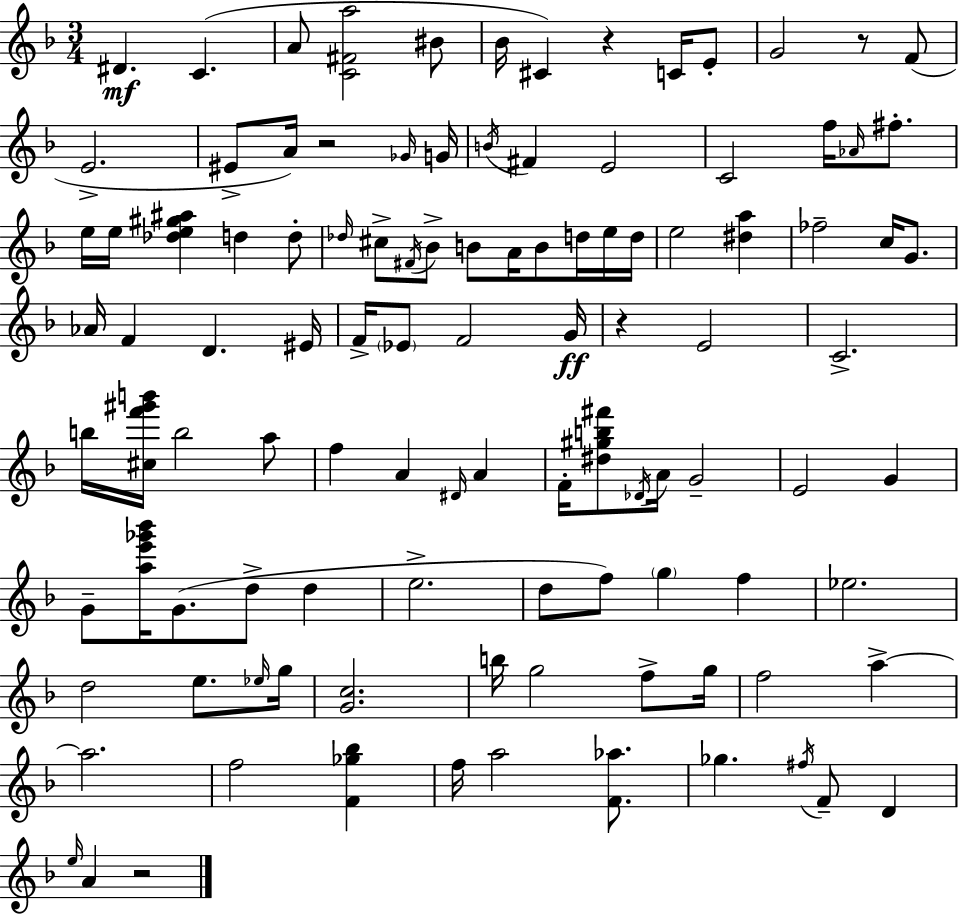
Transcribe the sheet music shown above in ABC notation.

X:1
T:
M:3/4
L:1/8
K:F
!mf!^D3 (C3 | A [C^Fa]4 ^B | B/2 ^C2) z2 =C/2 .E | G4 z (F |
!accent!E6 | !accent!^E A/2) z4 {_G/2} =G/2 | {/=B/2} ^F2 E4 | C4 f/2 {_A/2} .^f3/2 |
e/2 e/2 [_de^g^a]2 =d2 .=d | {_d/2} !accent!^c {/^F/2} !accent!B =B A/2 =B =d/2 e/2 =d/2 | e4 [^da]2 | !tenuto!_f4 c/2 G3/2 |
_A/2 F2 D3 ^E/2 | !accent!F/2 _E F4 !ff!G/2 | z2 E4 | !accent!C6 |
=b/2 [^cf'^g'=b']/2 =b4 a | f2 A2 {^D/2} A2 | .F/2 [^d^g=b^f'] {/_D/2} A/2 !tenuto!=G4 | E4 G2 |
!tenuto!G [ae'_g'b']/2 (=G3/2 !accent!d d2 | !accent!e6 | d f) g2 f2 | _e6 |
d4 e3/2 {_e/2} g/2 | [Gc]6 | =b/2 g4 !accent!f g/2 | f4 !accent!a2- |
a6 | f4 [F_gb]2 | f/2 a4 [F_a]3/2 | _g3 {/^f/2} !tenuto!=F D2 |
{e/2} A2 z4 |]